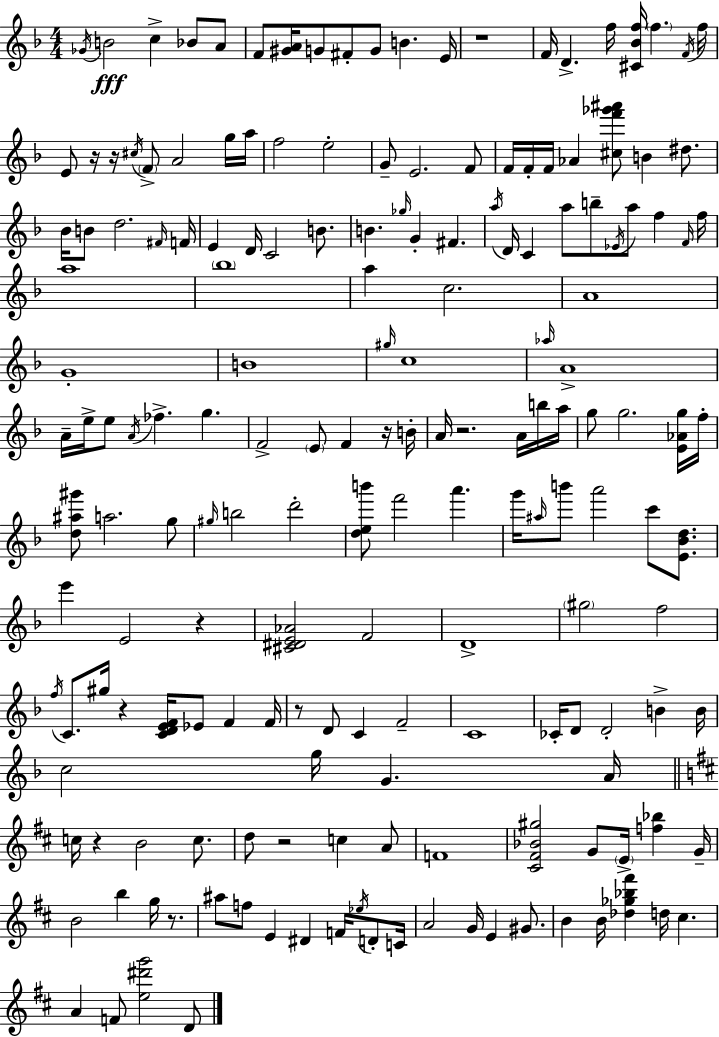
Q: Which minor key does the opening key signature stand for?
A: D minor